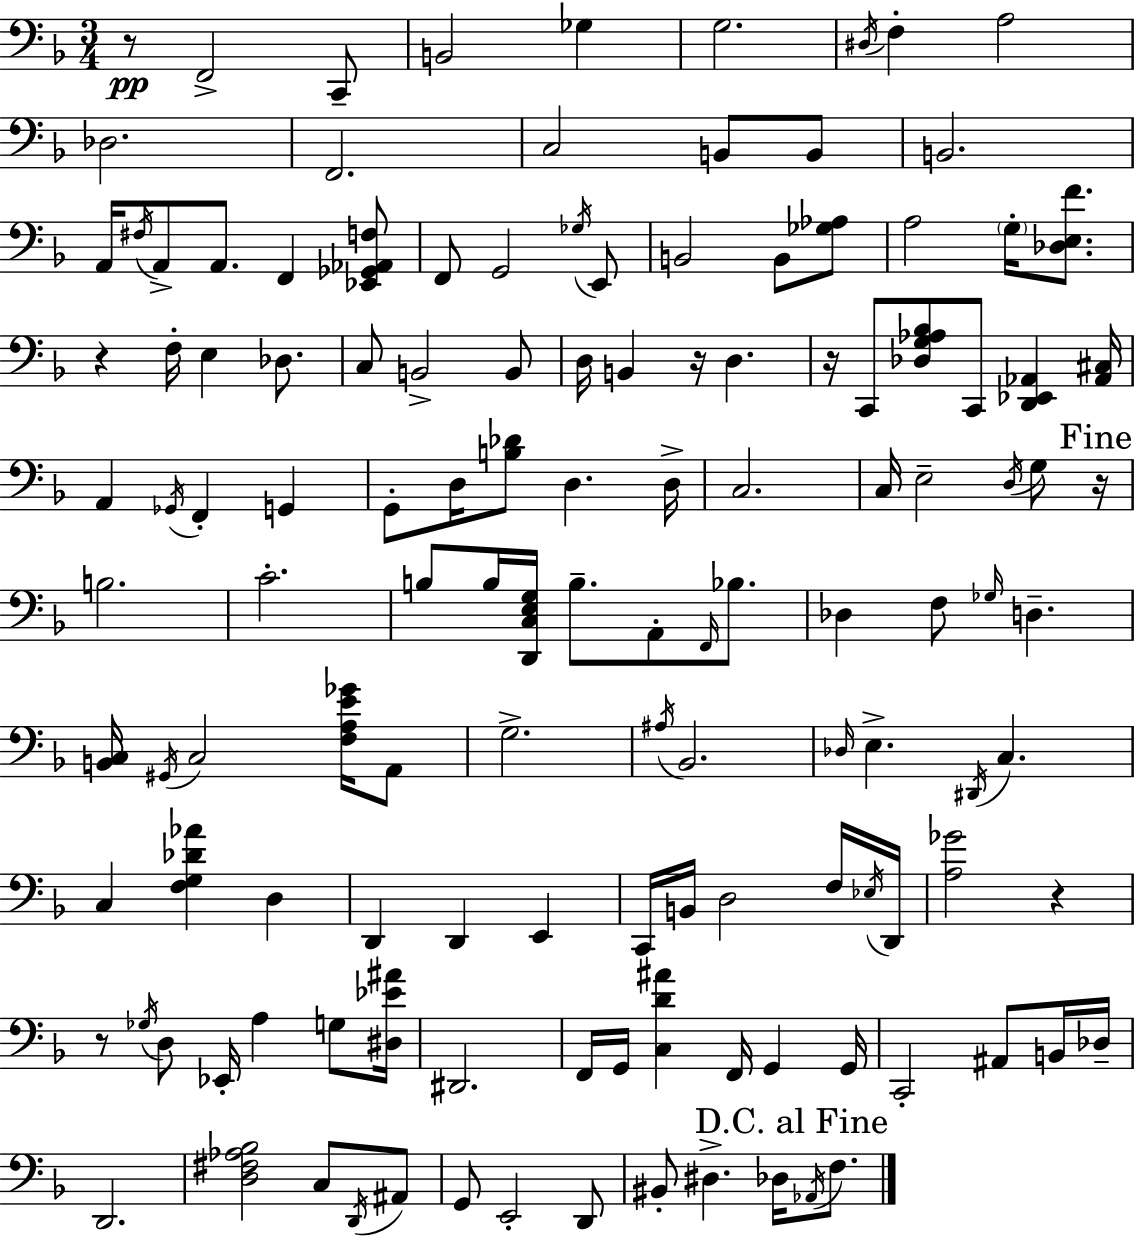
R/e F2/h C2/e B2/h Gb3/q G3/h. {D#3/s} F3/q A3/h Db3/h. F2/h. C3/h B2/e B2/e B2/h. A2/s {F#3/s} A2/e A2/e. F2/q [Eb2,Gb2,Ab2,F3]/e F2/e G2/h {Gb3/s} E2/e B2/h B2/e [Gb3,Ab3]/e A3/h G3/s [Db3,E3,F4]/e. R/q F3/s E3/q Db3/e. C3/e B2/h B2/e D3/s B2/q R/s D3/q. R/s C2/e [Db3,G3,Ab3,Bb3]/e C2/e [D2,Eb2,Ab2]/q [Ab2,C#3]/s A2/q {Gb2/s} F2/q G2/q G2/e D3/s [B3,Db4]/e D3/q. D3/s C3/h. C3/s E3/h {D3/s} G3/e R/s B3/h. C4/h. B3/e B3/s [D2,C3,E3,G3]/s B3/e. A2/e {F2/s} Bb3/e. Db3/q F3/e {Gb3/s} D3/q. [B2,C3]/s {G#2/s} C3/h [F3,A3,E4,Gb4]/s A2/e G3/h. {A#3/s} Bb2/h. {Db3/s} E3/q. {D#2/s} C3/q. C3/q [F3,G3,Db4,Ab4]/q D3/q D2/q D2/q E2/q C2/s B2/s D3/h F3/s {Eb3/s} D2/s [A3,Gb4]/h R/q R/e {Gb3/s} D3/e Eb2/s A3/q G3/e [D#3,Eb4,A#4]/s D#2/h. F2/s G2/s [C3,D4,A#4]/q F2/s G2/q G2/s C2/h A#2/e B2/s Db3/s D2/h. [D3,F#3,Ab3,Bb3]/h C3/e {D2/s} A#2/e G2/e E2/h D2/e B#2/e D#3/q. Db3/s {Ab2/s} F3/e.